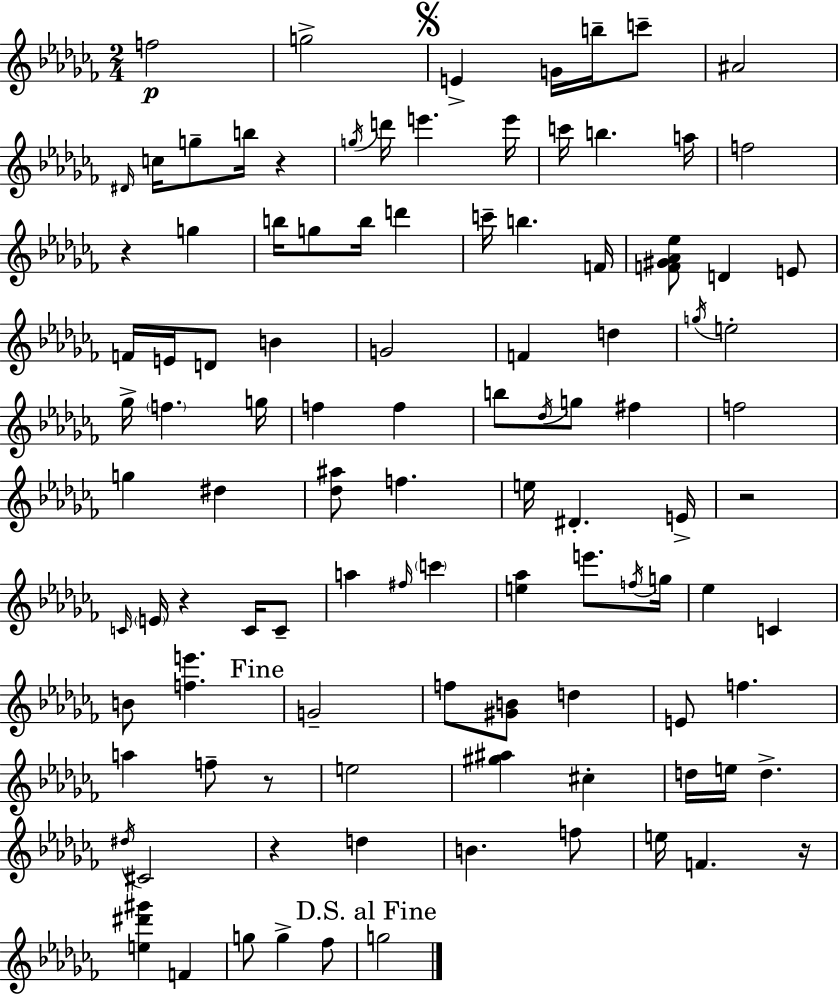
F5/h G5/h E4/q G4/s B5/s C6/e A#4/h {D#4/s} C5/s G5/e B5/s R/q {G5/s} D6/s E6/q. E6/s C6/s B5/q. A5/s F5/h R/q G5/q B5/s G5/e B5/s D6/q C6/s B5/q. F4/s [F4,G#4,Ab4,Eb5]/e D4/q E4/e F4/s E4/s D4/e B4/q G4/h F4/q D5/q {G5/s} E5/h Gb5/s F5/q. G5/s F5/q F5/q B5/e {Db5/s} G5/e F#5/q F5/h G5/q D#5/q [Db5,A#5]/e F5/q. E5/s D#4/q. E4/s R/h {C4/s} E4/s R/q C4/s C4/e A5/q {F#5/s} C6/q [E5,Ab5]/q E6/e. {F5/s} G5/s Eb5/q C4/q B4/e [F5,E6]/q. G4/h F5/e [G#4,B4]/e D5/q E4/e F5/q. A5/q F5/e R/e E5/h [G#5,A#5]/q C#5/q D5/s E5/s D5/q. {D#5/s} C#4/h R/q D5/q B4/q. F5/e E5/s F4/q. R/s [E5,D#6,G#6]/q F4/q G5/e G5/q Fb5/e G5/h